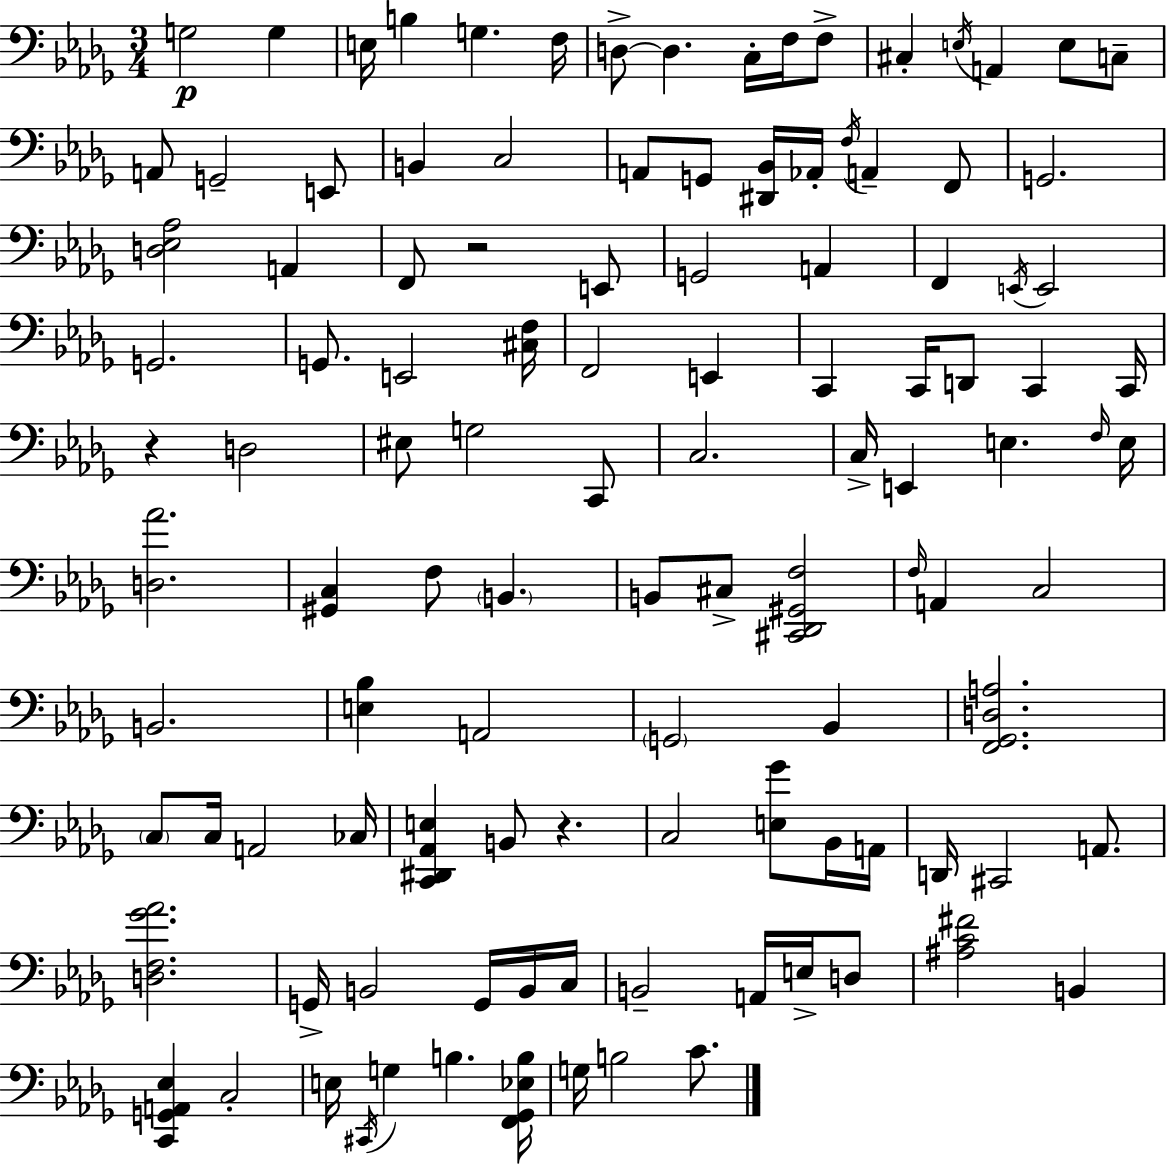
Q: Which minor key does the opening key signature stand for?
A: Bb minor